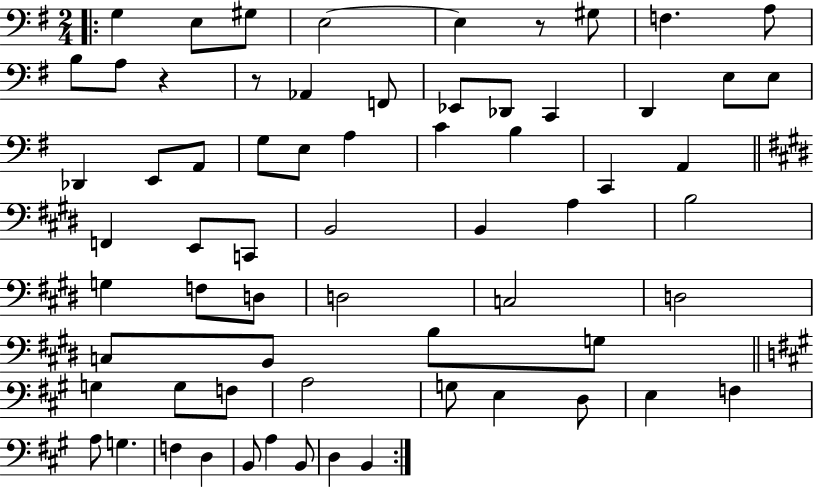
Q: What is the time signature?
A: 2/4